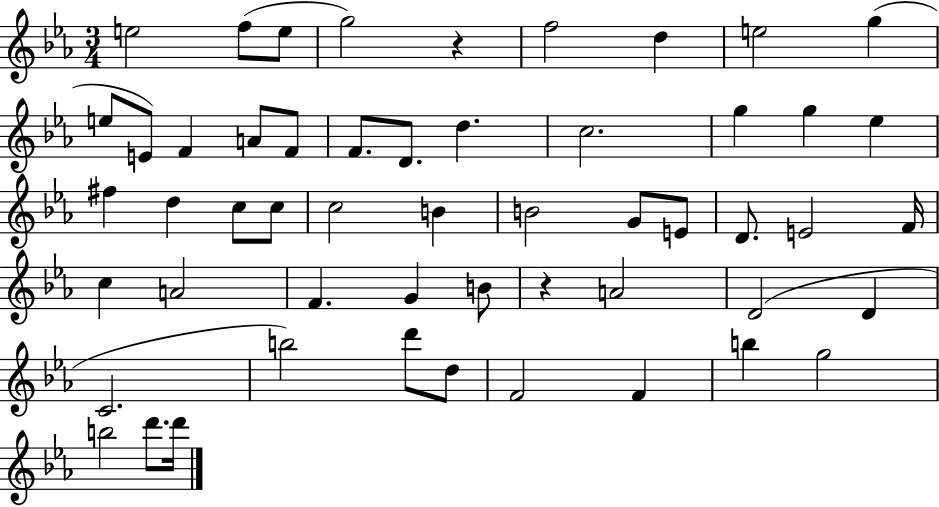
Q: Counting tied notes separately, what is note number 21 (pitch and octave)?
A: F#5